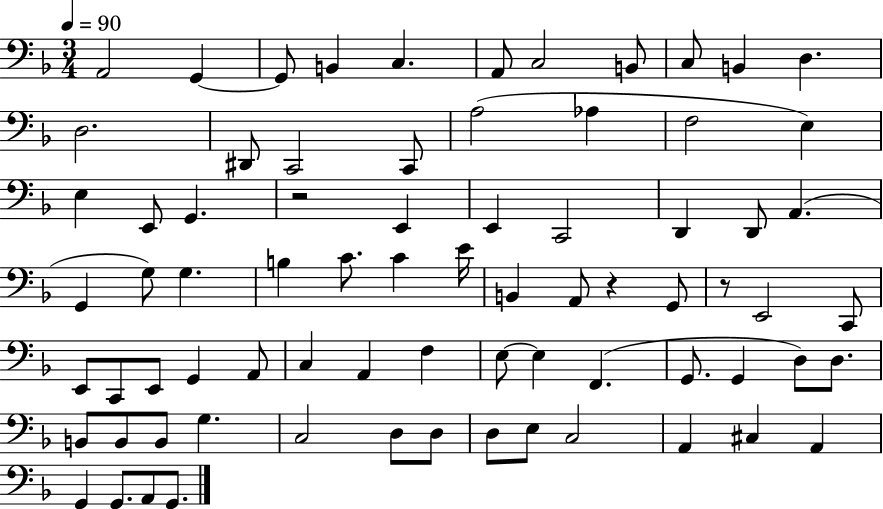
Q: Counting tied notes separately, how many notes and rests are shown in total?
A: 75